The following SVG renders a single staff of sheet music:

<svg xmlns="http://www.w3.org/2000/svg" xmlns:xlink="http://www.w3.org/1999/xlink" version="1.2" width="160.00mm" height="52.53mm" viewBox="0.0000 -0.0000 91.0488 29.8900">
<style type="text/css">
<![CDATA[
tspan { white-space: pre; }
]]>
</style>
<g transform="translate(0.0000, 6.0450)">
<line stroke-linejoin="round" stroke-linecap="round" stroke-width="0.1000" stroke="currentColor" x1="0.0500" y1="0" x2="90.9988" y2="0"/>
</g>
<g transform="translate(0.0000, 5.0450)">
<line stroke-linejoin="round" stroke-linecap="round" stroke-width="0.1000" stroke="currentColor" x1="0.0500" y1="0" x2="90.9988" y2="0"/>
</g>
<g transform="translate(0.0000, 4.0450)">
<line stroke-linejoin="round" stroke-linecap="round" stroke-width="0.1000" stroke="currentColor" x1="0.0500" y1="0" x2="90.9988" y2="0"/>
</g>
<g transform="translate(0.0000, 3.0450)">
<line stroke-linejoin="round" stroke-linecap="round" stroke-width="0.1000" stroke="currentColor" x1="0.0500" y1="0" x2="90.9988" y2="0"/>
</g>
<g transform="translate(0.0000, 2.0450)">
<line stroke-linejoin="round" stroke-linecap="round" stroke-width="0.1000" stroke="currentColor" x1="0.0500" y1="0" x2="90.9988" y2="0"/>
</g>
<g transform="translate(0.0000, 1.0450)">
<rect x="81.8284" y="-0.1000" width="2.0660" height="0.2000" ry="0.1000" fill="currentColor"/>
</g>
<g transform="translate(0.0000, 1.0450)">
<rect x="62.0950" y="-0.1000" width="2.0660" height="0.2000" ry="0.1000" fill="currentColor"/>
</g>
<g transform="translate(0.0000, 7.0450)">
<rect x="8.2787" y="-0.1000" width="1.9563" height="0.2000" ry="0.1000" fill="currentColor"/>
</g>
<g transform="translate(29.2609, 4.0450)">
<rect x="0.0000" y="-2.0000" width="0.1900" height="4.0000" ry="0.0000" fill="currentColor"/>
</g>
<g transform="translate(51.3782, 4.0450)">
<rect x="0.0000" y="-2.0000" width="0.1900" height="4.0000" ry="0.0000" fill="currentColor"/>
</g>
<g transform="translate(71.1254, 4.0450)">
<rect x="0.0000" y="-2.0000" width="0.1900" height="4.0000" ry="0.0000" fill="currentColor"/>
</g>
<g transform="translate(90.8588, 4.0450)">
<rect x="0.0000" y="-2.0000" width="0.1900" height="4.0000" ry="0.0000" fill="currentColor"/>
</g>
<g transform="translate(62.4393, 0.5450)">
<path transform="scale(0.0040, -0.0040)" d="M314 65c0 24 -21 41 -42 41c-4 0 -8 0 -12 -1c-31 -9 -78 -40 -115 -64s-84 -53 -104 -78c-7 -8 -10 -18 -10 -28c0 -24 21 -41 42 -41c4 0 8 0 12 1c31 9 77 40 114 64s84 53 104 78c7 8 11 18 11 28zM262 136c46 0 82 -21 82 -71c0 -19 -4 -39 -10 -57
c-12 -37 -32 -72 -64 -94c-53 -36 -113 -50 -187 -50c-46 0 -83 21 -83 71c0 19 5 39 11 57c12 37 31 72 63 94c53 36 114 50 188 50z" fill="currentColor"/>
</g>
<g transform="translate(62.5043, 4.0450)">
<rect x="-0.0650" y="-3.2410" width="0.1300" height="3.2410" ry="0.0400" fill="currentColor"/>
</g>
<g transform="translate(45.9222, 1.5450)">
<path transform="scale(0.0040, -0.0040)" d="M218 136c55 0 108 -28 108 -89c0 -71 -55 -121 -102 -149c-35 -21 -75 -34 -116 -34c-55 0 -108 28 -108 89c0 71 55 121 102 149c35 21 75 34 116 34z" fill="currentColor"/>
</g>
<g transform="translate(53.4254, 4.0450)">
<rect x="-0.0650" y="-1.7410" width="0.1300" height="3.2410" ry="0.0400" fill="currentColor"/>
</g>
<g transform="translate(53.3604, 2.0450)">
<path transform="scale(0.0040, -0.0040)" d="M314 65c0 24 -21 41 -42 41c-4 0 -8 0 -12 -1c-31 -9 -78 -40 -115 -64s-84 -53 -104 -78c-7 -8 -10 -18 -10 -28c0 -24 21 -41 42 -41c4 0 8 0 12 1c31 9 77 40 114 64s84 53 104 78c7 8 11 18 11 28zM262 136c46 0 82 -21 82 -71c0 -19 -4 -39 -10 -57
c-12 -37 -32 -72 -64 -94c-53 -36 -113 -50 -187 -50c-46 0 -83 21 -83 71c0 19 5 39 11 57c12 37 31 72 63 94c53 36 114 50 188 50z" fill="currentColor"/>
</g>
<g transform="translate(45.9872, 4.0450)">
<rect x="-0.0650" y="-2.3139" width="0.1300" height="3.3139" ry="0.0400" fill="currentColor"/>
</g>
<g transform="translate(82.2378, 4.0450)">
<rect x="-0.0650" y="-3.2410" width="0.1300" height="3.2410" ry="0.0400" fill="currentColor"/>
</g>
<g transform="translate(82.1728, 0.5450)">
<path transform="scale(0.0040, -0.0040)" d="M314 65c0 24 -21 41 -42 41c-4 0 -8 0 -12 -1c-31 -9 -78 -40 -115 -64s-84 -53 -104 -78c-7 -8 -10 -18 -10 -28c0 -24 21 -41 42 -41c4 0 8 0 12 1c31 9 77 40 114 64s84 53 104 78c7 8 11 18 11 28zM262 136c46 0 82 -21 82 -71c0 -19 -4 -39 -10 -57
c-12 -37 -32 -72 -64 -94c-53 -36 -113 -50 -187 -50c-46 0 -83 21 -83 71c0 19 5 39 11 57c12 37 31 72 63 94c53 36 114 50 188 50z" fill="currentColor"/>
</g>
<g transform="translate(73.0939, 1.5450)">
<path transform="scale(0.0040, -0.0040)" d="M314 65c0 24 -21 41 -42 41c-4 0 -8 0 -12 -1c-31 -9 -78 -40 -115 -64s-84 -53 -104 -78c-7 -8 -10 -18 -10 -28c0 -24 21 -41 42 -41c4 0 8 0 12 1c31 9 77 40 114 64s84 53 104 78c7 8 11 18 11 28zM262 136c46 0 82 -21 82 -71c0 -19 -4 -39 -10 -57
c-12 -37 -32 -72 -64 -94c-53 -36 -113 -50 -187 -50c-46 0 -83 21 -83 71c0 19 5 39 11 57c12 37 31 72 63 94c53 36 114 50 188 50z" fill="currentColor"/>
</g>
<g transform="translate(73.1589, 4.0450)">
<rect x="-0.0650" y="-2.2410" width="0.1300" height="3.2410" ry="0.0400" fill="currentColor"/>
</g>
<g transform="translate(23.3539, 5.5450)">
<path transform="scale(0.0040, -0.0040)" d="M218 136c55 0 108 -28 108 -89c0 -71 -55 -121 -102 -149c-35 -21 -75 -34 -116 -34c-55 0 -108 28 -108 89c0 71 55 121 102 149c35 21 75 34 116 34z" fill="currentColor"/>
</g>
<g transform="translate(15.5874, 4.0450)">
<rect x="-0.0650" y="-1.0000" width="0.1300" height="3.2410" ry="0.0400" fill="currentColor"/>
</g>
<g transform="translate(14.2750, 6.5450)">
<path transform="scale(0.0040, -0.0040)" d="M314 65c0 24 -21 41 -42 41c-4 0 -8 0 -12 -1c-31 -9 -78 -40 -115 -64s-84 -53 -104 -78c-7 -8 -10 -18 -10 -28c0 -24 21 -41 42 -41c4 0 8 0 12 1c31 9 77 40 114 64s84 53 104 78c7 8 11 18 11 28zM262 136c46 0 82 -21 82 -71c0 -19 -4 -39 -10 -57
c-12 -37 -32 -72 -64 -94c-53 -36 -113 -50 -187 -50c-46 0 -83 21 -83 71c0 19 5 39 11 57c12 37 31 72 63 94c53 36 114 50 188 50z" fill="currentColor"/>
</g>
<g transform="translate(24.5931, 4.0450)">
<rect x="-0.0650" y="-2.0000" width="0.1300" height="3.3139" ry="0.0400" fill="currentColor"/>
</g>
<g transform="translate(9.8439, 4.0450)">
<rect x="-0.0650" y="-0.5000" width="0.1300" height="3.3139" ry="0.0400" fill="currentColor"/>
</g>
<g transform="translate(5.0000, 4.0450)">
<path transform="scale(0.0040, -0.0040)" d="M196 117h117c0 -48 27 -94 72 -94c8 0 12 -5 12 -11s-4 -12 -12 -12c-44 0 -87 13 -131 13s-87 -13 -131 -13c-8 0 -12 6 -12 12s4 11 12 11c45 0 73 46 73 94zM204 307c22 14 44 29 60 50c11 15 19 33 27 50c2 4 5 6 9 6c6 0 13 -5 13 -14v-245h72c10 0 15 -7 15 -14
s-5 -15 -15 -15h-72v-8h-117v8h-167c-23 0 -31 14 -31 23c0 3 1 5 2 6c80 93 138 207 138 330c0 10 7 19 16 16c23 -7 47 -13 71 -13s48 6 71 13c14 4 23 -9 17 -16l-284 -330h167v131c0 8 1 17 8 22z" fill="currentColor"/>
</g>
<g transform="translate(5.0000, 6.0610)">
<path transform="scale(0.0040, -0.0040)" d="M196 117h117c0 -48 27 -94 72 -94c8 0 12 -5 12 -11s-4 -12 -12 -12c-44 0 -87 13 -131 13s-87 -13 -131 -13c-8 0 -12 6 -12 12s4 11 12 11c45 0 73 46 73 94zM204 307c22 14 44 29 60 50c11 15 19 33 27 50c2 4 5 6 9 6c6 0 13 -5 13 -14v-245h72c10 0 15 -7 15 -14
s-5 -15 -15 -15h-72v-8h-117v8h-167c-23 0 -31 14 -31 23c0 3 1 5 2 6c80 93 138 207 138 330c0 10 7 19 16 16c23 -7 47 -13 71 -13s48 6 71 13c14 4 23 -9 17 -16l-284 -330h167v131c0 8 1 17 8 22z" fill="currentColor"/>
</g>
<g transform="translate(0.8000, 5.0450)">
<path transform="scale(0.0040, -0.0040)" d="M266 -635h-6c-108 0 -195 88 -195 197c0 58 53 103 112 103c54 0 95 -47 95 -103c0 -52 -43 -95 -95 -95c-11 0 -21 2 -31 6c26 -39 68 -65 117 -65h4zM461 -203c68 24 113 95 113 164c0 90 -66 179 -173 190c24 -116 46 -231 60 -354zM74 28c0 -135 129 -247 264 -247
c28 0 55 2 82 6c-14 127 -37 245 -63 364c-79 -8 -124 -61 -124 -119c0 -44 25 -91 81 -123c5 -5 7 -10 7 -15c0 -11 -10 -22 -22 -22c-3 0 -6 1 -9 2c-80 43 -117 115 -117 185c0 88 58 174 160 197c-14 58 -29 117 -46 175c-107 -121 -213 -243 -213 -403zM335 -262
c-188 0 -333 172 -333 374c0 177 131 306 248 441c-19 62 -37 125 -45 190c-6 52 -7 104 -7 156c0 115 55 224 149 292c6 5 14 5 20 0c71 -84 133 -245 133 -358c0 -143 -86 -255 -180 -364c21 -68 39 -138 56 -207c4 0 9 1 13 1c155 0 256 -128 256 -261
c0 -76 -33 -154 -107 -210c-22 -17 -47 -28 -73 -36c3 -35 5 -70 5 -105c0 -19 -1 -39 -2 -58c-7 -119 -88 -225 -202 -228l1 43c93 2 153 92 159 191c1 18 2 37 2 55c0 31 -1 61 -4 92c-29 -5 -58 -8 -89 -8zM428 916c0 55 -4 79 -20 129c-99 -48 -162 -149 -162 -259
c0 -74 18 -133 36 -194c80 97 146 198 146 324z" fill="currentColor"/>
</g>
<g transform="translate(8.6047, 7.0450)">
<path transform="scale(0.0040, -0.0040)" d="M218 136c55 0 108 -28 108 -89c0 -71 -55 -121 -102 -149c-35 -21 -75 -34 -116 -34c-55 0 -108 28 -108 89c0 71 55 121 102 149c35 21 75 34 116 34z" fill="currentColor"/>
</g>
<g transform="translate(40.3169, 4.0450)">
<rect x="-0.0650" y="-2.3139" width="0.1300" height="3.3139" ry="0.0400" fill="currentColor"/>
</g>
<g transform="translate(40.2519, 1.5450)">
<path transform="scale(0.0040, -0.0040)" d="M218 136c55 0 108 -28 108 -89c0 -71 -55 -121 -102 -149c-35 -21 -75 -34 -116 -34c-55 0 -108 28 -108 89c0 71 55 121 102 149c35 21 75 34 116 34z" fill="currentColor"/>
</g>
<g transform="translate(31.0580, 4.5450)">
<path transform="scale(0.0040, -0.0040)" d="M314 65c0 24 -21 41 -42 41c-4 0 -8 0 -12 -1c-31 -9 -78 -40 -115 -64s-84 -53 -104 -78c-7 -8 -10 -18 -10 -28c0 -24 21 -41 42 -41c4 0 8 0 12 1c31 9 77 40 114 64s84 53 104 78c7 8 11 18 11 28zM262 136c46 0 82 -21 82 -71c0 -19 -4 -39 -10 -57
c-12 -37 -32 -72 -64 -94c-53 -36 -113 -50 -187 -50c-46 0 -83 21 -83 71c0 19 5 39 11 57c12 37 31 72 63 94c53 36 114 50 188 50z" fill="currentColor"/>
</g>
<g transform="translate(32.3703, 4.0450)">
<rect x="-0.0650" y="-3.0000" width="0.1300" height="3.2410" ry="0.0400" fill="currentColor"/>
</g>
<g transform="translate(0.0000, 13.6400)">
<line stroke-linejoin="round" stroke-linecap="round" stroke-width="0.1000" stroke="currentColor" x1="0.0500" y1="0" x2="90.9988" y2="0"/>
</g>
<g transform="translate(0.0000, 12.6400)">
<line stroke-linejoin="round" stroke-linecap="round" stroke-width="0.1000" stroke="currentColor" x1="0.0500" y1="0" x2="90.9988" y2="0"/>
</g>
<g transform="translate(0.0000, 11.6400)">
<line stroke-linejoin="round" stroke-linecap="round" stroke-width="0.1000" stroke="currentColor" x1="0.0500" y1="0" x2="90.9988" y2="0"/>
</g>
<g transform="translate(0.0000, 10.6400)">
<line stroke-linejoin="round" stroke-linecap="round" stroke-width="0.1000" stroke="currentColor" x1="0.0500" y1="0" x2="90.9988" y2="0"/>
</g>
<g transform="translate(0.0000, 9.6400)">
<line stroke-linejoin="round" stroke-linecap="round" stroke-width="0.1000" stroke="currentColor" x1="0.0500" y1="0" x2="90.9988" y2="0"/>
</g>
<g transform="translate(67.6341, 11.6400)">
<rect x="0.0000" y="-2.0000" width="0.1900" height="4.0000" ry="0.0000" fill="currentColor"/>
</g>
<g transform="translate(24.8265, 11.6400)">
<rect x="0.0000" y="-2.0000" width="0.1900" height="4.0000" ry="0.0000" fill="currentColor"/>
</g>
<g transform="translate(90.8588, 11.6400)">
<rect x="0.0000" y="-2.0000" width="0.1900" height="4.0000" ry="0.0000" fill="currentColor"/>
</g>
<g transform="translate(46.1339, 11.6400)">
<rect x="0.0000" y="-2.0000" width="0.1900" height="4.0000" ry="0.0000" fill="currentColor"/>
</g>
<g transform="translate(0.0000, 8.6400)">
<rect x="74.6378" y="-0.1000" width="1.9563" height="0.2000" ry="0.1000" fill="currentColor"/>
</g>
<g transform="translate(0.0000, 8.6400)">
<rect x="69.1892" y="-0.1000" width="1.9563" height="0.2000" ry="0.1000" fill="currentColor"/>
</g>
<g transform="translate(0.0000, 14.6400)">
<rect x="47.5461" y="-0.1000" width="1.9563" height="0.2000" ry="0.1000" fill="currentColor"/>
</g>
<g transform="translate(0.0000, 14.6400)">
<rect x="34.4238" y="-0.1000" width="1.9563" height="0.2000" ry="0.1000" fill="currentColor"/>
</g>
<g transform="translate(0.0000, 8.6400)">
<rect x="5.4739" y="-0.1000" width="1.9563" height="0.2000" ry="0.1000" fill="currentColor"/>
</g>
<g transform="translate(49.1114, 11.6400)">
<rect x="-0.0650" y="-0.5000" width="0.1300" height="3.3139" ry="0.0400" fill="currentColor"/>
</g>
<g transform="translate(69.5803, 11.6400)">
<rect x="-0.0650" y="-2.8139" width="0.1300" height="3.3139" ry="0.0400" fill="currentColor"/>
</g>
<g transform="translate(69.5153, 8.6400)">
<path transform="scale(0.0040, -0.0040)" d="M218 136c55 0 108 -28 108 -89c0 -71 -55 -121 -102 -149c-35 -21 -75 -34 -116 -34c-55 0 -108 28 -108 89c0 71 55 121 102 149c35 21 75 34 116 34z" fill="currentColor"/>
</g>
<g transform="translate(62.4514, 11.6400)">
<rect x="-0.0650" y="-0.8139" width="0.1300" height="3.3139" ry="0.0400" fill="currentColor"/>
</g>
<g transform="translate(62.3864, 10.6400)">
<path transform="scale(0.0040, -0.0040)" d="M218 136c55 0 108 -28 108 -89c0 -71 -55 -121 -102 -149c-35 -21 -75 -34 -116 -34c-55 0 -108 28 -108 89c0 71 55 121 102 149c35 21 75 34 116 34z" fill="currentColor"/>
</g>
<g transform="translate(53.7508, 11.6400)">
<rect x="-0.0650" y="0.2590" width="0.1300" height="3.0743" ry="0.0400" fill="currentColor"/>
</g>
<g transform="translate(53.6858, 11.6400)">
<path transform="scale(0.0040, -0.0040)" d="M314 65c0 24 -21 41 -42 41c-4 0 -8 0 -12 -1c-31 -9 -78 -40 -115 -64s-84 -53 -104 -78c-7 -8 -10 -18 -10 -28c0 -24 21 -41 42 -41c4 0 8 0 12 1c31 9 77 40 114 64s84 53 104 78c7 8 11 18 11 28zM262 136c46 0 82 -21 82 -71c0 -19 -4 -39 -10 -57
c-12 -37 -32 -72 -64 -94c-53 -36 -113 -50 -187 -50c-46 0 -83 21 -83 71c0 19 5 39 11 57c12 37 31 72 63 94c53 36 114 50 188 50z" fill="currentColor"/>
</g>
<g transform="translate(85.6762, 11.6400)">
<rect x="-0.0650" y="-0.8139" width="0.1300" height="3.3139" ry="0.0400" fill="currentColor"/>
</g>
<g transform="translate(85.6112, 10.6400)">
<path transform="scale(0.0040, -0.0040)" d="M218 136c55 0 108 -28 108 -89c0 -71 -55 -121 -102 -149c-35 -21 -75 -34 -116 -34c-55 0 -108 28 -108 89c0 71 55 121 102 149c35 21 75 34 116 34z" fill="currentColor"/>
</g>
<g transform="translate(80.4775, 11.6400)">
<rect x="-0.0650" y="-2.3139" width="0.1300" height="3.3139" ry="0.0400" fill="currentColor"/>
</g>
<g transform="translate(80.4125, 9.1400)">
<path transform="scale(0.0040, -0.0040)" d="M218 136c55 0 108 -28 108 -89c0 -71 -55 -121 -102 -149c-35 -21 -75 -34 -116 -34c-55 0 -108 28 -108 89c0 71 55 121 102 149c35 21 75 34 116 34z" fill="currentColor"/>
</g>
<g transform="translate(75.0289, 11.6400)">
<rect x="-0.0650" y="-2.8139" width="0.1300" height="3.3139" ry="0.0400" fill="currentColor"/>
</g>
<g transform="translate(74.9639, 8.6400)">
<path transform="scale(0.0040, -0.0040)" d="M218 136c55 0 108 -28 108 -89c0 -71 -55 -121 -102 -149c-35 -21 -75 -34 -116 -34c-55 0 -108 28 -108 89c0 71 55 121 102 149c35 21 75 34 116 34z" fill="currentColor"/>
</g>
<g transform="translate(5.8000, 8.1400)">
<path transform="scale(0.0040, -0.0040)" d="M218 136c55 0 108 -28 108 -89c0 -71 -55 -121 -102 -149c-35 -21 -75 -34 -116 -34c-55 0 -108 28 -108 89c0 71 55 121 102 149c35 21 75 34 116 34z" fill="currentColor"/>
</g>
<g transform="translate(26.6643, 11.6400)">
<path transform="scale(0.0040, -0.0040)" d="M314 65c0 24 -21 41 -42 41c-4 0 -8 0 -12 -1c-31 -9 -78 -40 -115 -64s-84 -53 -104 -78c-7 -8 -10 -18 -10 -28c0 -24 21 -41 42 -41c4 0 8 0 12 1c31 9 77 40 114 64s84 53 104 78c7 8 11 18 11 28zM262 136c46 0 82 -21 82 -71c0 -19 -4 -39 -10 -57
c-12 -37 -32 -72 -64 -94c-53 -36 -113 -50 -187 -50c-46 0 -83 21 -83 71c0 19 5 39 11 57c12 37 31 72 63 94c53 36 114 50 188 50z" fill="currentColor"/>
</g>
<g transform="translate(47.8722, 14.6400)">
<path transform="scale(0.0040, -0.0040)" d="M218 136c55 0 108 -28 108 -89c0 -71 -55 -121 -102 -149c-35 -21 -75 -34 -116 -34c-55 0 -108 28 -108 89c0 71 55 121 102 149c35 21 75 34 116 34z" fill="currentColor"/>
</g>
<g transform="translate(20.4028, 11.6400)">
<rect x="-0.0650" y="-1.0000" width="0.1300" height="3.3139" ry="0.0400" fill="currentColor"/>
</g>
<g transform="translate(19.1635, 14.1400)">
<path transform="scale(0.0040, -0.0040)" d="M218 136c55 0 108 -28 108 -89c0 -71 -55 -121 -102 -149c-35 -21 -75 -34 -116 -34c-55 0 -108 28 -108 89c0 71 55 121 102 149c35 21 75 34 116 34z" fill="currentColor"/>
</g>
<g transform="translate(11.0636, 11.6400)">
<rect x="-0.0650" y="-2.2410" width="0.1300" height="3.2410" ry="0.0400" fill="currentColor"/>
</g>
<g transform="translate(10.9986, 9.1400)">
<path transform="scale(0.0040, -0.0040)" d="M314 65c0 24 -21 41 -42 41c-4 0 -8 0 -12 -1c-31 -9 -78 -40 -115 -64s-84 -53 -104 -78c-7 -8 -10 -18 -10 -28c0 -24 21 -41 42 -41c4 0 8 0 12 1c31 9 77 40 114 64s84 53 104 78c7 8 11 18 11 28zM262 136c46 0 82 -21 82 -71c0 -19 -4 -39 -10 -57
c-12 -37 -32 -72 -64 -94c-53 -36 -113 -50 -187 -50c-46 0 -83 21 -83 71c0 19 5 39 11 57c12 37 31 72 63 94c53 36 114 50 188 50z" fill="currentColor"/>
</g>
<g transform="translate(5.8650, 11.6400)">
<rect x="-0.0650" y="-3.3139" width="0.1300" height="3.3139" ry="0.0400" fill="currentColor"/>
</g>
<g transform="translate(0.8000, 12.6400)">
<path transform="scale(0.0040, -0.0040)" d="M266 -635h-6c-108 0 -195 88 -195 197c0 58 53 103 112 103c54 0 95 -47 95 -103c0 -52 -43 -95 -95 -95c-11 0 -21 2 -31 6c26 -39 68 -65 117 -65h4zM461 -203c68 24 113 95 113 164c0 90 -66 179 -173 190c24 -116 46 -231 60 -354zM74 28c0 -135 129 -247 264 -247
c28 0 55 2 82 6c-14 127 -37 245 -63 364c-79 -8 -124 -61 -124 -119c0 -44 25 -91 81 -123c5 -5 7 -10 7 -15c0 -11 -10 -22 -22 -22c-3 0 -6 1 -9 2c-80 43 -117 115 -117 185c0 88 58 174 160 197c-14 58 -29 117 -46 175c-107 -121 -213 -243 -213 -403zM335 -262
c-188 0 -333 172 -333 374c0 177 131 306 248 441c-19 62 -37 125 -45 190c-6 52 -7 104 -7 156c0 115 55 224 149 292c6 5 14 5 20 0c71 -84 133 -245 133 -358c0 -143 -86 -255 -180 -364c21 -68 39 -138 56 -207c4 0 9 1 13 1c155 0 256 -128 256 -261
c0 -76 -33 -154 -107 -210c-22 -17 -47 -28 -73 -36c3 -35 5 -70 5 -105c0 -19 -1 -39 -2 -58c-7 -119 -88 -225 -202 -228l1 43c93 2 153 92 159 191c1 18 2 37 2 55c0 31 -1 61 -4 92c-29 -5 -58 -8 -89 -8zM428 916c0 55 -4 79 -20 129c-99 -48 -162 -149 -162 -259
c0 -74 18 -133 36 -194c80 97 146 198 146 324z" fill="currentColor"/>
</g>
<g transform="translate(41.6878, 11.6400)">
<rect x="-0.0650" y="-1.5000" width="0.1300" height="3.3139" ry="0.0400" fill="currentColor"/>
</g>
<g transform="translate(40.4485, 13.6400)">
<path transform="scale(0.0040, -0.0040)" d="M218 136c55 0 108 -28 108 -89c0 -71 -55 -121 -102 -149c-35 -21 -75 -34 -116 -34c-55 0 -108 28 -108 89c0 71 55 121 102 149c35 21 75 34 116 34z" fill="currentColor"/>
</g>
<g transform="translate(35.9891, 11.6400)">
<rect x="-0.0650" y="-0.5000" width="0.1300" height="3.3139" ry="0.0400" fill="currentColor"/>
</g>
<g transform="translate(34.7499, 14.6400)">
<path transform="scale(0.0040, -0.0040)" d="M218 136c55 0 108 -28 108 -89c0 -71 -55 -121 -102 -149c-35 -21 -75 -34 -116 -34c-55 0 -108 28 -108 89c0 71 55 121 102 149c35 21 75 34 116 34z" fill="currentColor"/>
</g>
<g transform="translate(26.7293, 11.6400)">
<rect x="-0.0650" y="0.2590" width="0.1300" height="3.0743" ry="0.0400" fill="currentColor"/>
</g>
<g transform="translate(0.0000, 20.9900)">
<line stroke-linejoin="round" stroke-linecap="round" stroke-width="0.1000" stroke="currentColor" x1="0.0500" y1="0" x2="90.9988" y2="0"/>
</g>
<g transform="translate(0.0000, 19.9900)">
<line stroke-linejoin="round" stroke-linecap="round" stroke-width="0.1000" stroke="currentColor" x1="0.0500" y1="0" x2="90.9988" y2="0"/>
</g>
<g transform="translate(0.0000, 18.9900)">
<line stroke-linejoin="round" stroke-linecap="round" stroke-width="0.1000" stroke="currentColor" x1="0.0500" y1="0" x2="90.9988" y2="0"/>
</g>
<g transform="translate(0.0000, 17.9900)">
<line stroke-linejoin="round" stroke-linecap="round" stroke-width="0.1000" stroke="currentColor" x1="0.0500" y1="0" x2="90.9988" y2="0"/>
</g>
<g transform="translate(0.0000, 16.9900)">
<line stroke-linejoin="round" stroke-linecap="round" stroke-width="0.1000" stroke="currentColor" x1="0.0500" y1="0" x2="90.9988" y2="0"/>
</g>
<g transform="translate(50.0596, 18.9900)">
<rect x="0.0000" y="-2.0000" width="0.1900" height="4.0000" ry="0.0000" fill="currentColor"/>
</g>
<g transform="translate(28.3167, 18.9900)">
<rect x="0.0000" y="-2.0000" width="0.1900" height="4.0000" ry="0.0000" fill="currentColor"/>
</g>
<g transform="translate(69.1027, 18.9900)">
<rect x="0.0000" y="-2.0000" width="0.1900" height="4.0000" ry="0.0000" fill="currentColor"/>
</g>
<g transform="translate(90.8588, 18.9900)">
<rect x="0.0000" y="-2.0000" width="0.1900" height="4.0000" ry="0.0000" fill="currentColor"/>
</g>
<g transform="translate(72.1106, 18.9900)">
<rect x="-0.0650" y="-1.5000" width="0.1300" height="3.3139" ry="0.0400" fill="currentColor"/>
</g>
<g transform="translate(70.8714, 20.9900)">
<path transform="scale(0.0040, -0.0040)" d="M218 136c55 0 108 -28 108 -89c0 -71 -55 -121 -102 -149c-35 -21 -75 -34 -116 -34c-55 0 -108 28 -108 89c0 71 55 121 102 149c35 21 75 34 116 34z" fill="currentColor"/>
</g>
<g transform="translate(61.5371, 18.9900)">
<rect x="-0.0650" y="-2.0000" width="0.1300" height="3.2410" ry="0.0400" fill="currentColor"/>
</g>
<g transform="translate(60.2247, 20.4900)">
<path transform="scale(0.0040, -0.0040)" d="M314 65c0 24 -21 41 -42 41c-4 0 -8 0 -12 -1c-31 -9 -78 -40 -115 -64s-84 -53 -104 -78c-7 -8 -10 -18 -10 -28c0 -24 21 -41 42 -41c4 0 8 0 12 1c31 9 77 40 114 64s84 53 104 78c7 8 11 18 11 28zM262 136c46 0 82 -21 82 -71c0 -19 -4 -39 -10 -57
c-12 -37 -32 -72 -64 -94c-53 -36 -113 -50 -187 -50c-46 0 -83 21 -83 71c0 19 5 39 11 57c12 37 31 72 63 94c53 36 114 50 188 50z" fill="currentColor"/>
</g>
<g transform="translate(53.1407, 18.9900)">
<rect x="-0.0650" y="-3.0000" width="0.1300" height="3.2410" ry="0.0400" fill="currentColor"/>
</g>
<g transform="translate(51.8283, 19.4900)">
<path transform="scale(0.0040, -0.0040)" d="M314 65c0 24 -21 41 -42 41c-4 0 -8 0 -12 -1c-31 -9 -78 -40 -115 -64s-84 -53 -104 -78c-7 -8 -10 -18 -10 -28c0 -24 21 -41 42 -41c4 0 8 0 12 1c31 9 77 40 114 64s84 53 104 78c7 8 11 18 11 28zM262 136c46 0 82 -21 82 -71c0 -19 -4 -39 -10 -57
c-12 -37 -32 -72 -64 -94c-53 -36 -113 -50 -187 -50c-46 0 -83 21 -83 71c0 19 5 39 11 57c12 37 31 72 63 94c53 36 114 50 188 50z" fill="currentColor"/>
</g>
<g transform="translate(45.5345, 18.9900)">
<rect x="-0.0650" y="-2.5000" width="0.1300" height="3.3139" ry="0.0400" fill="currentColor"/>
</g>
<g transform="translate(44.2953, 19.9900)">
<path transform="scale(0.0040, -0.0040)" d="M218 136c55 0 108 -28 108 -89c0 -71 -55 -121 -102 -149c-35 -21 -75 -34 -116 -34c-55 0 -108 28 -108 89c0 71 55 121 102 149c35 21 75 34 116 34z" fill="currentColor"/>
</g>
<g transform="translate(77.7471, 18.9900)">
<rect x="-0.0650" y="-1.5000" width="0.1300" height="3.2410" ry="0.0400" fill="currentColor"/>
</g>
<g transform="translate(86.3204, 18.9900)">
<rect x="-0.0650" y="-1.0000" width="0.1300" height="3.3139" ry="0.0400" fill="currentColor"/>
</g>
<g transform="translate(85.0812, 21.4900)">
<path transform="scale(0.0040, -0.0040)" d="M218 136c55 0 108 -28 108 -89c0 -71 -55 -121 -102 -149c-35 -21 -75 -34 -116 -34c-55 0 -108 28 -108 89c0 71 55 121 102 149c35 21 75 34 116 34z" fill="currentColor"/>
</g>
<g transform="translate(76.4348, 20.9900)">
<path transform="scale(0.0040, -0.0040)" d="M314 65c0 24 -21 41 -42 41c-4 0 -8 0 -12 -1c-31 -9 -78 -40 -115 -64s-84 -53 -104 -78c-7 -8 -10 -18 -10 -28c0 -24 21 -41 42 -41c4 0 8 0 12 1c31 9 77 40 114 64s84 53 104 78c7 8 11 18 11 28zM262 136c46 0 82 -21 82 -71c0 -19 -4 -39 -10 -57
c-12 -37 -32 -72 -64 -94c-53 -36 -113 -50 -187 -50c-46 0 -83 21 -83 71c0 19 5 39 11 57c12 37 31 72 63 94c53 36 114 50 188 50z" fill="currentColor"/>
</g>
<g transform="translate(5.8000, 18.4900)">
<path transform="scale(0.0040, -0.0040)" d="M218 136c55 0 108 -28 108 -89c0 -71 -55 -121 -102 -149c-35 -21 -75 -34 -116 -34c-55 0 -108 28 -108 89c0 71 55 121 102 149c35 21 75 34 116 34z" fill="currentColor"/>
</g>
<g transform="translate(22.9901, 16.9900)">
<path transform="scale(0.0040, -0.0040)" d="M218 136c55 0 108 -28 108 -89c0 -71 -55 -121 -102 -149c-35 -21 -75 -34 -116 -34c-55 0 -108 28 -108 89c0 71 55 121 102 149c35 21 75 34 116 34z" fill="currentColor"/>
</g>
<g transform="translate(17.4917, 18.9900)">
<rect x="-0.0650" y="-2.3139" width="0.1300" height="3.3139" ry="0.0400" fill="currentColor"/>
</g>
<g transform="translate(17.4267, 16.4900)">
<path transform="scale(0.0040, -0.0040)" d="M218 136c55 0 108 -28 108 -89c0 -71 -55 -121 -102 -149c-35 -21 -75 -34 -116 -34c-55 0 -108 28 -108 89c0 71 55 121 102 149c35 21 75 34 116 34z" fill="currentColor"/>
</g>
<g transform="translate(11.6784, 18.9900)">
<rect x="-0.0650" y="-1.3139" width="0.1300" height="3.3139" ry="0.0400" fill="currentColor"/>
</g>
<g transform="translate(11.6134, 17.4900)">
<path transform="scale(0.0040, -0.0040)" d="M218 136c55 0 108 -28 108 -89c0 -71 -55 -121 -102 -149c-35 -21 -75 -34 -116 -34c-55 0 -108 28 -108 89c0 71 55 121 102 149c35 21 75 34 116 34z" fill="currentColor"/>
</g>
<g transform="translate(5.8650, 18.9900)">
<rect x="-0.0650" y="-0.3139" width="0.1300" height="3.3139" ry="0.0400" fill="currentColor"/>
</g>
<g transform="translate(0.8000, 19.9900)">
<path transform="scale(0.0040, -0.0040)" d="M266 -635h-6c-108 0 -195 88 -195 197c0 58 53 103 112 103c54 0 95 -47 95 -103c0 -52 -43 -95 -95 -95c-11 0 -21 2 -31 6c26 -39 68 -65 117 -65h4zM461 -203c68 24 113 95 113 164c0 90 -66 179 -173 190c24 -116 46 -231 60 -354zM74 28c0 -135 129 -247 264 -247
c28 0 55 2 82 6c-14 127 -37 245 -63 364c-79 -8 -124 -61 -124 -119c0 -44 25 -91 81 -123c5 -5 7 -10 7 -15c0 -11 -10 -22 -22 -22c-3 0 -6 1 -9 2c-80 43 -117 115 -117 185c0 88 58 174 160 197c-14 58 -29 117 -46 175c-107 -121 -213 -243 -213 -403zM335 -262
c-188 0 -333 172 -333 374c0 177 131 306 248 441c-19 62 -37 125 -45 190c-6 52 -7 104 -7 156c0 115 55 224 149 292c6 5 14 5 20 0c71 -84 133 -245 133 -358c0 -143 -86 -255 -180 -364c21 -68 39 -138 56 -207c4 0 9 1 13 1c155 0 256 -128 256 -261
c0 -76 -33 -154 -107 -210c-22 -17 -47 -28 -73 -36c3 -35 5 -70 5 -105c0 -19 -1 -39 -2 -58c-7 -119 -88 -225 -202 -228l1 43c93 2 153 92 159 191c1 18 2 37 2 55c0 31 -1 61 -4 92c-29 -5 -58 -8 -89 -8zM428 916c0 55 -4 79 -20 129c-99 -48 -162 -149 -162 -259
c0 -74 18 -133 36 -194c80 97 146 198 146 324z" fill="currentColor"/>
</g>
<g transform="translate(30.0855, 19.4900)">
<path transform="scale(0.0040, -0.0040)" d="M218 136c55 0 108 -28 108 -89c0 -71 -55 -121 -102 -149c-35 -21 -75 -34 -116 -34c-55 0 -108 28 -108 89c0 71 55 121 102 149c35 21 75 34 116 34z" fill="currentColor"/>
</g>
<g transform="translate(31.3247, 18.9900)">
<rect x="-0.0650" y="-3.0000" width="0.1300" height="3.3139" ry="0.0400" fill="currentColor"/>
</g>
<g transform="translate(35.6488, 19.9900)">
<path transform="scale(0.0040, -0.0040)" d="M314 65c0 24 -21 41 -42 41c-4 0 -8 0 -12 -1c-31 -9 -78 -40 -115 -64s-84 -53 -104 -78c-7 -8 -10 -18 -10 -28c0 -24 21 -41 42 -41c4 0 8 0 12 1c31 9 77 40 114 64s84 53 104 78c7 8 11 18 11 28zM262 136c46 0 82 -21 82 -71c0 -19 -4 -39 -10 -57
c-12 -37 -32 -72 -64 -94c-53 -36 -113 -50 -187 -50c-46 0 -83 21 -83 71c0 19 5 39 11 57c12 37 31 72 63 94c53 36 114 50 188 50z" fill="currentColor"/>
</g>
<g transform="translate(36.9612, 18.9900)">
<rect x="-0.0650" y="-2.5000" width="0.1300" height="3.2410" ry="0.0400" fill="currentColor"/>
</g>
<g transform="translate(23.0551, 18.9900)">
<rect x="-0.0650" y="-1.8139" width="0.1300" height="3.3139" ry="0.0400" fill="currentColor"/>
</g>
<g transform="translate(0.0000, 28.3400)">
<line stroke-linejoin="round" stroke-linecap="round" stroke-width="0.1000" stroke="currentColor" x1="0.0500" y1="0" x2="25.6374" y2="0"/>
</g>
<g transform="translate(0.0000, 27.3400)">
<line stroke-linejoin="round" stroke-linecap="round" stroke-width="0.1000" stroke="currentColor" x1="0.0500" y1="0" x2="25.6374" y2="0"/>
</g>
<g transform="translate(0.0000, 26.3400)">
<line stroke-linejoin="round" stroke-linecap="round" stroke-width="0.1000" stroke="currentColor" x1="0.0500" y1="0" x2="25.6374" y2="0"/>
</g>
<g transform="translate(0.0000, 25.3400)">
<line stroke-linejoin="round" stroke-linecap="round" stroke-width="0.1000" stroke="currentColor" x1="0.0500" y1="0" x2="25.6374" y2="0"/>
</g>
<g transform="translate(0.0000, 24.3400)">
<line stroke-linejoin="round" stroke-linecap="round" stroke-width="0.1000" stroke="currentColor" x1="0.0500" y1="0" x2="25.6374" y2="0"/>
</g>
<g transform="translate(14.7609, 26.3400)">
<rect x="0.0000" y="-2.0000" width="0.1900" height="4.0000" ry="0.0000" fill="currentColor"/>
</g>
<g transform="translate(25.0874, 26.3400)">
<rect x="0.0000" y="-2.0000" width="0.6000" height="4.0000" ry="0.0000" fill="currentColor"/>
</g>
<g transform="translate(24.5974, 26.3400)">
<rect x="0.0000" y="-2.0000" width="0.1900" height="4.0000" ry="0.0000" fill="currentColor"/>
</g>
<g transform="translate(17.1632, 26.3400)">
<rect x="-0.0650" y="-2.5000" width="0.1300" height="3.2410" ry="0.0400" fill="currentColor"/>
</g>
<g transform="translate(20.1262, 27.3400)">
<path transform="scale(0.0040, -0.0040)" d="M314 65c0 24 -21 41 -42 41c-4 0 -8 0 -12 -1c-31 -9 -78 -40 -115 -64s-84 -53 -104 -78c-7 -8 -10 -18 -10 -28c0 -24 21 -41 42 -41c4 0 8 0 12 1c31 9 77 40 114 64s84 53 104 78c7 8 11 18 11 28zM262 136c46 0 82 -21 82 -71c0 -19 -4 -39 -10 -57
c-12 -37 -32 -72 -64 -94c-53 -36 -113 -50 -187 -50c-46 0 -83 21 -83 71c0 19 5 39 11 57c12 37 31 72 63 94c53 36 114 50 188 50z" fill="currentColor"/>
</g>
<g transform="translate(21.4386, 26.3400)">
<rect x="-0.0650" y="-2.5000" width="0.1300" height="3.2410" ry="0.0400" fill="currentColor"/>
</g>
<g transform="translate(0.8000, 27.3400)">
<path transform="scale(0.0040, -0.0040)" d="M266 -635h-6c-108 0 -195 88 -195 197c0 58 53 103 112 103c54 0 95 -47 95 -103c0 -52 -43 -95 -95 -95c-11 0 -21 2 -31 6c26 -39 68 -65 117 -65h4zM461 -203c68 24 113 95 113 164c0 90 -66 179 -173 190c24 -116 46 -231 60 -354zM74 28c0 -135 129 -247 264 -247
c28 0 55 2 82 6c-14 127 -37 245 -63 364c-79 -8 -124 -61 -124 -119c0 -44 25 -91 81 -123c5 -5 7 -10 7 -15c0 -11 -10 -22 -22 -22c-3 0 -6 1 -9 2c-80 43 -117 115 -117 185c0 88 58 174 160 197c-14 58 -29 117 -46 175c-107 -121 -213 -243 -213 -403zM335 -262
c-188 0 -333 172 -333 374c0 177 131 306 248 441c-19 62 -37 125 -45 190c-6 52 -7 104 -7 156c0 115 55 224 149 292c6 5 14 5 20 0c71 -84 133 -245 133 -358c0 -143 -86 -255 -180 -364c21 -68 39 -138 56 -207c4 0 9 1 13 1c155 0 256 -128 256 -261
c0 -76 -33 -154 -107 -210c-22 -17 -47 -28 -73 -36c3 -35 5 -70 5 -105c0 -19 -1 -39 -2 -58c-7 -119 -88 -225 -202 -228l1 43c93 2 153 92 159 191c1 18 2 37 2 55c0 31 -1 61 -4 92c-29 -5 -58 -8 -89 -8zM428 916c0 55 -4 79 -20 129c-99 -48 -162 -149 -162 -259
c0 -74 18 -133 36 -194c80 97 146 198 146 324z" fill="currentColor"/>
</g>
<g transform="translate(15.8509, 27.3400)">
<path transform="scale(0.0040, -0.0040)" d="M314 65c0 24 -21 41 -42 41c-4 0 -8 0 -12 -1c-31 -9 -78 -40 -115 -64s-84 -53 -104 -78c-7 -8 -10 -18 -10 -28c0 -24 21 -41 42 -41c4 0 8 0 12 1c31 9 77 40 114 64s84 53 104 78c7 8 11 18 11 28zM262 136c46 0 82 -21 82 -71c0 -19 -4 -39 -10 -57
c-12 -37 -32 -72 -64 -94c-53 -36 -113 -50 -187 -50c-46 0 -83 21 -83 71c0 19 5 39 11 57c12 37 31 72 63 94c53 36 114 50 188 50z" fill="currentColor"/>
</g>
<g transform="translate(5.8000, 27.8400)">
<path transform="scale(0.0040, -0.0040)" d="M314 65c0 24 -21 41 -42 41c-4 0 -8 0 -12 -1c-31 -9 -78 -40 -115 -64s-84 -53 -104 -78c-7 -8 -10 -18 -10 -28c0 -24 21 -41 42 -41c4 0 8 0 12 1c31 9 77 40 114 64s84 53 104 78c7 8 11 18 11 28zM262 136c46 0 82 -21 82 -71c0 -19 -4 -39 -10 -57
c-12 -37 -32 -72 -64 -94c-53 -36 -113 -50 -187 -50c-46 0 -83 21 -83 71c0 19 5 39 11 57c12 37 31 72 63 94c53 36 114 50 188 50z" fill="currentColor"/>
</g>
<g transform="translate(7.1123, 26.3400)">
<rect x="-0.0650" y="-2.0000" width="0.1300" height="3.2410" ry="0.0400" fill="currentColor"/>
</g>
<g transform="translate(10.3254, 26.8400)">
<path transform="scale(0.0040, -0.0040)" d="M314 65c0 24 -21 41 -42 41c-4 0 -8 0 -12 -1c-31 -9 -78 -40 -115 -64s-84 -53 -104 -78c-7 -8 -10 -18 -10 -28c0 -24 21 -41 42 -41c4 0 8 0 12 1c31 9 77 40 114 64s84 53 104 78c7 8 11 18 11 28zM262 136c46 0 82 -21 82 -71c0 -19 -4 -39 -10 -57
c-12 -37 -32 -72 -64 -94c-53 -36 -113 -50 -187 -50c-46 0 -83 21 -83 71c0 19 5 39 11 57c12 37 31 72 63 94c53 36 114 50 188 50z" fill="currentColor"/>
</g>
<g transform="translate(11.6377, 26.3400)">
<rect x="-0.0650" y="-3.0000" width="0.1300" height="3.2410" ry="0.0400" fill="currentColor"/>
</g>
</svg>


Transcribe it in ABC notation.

X:1
T:
M:4/4
L:1/8
K:C
C2 D4 F2 | A4 g2 g2 | f4 b4 | g4 b4 |
b2 g4 D2 | B4 C2 E2 | C2 B4 d2 | a2 a2 g2 d2 |
c2 e2 g2 f2 | A2 G4 G2 | A4 F4 | E2 E4 D2 |
F4 A4 | G4 G4 |]